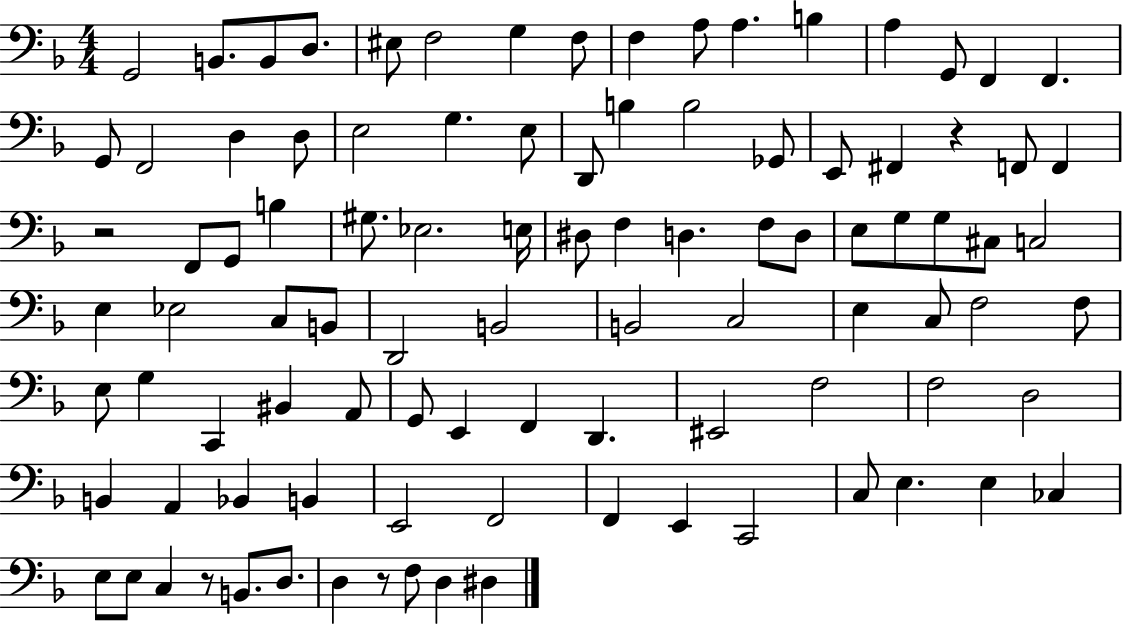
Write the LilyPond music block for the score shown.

{
  \clef bass
  \numericTimeSignature
  \time 4/4
  \key f \major
  g,2 b,8. b,8 d8. | eis8 f2 g4 f8 | f4 a8 a4. b4 | a4 g,8 f,4 f,4. | \break g,8 f,2 d4 d8 | e2 g4. e8 | d,8 b4 b2 ges,8 | e,8 fis,4 r4 f,8 f,4 | \break r2 f,8 g,8 b4 | gis8. ees2. e16 | dis8 f4 d4. f8 d8 | e8 g8 g8 cis8 c2 | \break e4 ees2 c8 b,8 | d,2 b,2 | b,2 c2 | e4 c8 f2 f8 | \break e8 g4 c,4 bis,4 a,8 | g,8 e,4 f,4 d,4. | eis,2 f2 | f2 d2 | \break b,4 a,4 bes,4 b,4 | e,2 f,2 | f,4 e,4 c,2 | c8 e4. e4 ces4 | \break e8 e8 c4 r8 b,8. d8. | d4 r8 f8 d4 dis4 | \bar "|."
}